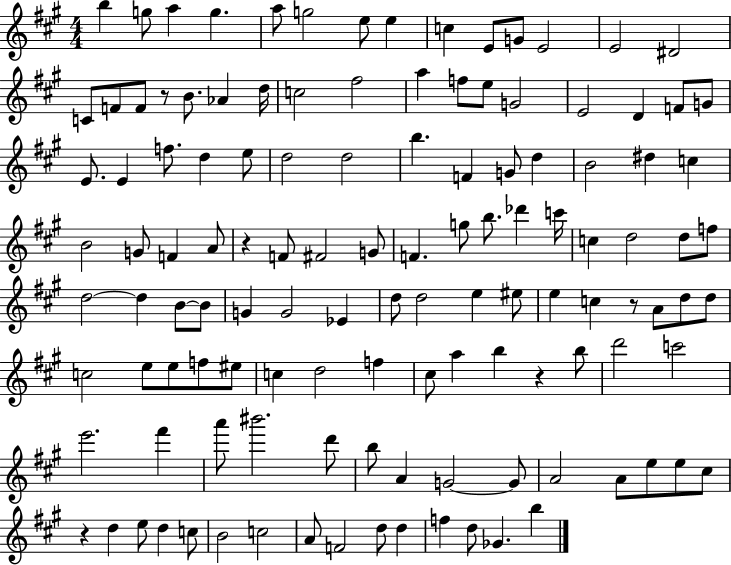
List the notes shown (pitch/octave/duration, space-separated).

B5/q G5/e A5/q G5/q. A5/e G5/h E5/e E5/q C5/q E4/e G4/e E4/h E4/h D#4/h C4/e F4/e F4/e R/e B4/e. Ab4/q D5/s C5/h F#5/h A5/q F5/e E5/e G4/h E4/h D4/q F4/e G4/e E4/e. E4/q F5/e. D5/q E5/e D5/h D5/h B5/q. F4/q G4/e D5/q B4/h D#5/q C5/q B4/h G4/e F4/q A4/e R/q F4/e F#4/h G4/e F4/q. G5/e B5/e. Db6/q C6/s C5/q D5/h D5/e F5/e D5/h D5/q B4/e B4/e G4/q G4/h Eb4/q D5/e D5/h E5/q E#5/e E5/q C5/q R/e A4/e D5/e D5/e C5/h E5/e E5/e F5/e E#5/e C5/q D5/h F5/q C#5/e A5/q B5/q R/q B5/e D6/h C6/h E6/h. F#6/q A6/e B#6/h. D6/e B5/e A4/q G4/h G4/e A4/h A4/e E5/e E5/e C#5/e R/q D5/q E5/e D5/q C5/e B4/h C5/h A4/e F4/h D5/e D5/q F5/q D5/e Gb4/q. B5/q